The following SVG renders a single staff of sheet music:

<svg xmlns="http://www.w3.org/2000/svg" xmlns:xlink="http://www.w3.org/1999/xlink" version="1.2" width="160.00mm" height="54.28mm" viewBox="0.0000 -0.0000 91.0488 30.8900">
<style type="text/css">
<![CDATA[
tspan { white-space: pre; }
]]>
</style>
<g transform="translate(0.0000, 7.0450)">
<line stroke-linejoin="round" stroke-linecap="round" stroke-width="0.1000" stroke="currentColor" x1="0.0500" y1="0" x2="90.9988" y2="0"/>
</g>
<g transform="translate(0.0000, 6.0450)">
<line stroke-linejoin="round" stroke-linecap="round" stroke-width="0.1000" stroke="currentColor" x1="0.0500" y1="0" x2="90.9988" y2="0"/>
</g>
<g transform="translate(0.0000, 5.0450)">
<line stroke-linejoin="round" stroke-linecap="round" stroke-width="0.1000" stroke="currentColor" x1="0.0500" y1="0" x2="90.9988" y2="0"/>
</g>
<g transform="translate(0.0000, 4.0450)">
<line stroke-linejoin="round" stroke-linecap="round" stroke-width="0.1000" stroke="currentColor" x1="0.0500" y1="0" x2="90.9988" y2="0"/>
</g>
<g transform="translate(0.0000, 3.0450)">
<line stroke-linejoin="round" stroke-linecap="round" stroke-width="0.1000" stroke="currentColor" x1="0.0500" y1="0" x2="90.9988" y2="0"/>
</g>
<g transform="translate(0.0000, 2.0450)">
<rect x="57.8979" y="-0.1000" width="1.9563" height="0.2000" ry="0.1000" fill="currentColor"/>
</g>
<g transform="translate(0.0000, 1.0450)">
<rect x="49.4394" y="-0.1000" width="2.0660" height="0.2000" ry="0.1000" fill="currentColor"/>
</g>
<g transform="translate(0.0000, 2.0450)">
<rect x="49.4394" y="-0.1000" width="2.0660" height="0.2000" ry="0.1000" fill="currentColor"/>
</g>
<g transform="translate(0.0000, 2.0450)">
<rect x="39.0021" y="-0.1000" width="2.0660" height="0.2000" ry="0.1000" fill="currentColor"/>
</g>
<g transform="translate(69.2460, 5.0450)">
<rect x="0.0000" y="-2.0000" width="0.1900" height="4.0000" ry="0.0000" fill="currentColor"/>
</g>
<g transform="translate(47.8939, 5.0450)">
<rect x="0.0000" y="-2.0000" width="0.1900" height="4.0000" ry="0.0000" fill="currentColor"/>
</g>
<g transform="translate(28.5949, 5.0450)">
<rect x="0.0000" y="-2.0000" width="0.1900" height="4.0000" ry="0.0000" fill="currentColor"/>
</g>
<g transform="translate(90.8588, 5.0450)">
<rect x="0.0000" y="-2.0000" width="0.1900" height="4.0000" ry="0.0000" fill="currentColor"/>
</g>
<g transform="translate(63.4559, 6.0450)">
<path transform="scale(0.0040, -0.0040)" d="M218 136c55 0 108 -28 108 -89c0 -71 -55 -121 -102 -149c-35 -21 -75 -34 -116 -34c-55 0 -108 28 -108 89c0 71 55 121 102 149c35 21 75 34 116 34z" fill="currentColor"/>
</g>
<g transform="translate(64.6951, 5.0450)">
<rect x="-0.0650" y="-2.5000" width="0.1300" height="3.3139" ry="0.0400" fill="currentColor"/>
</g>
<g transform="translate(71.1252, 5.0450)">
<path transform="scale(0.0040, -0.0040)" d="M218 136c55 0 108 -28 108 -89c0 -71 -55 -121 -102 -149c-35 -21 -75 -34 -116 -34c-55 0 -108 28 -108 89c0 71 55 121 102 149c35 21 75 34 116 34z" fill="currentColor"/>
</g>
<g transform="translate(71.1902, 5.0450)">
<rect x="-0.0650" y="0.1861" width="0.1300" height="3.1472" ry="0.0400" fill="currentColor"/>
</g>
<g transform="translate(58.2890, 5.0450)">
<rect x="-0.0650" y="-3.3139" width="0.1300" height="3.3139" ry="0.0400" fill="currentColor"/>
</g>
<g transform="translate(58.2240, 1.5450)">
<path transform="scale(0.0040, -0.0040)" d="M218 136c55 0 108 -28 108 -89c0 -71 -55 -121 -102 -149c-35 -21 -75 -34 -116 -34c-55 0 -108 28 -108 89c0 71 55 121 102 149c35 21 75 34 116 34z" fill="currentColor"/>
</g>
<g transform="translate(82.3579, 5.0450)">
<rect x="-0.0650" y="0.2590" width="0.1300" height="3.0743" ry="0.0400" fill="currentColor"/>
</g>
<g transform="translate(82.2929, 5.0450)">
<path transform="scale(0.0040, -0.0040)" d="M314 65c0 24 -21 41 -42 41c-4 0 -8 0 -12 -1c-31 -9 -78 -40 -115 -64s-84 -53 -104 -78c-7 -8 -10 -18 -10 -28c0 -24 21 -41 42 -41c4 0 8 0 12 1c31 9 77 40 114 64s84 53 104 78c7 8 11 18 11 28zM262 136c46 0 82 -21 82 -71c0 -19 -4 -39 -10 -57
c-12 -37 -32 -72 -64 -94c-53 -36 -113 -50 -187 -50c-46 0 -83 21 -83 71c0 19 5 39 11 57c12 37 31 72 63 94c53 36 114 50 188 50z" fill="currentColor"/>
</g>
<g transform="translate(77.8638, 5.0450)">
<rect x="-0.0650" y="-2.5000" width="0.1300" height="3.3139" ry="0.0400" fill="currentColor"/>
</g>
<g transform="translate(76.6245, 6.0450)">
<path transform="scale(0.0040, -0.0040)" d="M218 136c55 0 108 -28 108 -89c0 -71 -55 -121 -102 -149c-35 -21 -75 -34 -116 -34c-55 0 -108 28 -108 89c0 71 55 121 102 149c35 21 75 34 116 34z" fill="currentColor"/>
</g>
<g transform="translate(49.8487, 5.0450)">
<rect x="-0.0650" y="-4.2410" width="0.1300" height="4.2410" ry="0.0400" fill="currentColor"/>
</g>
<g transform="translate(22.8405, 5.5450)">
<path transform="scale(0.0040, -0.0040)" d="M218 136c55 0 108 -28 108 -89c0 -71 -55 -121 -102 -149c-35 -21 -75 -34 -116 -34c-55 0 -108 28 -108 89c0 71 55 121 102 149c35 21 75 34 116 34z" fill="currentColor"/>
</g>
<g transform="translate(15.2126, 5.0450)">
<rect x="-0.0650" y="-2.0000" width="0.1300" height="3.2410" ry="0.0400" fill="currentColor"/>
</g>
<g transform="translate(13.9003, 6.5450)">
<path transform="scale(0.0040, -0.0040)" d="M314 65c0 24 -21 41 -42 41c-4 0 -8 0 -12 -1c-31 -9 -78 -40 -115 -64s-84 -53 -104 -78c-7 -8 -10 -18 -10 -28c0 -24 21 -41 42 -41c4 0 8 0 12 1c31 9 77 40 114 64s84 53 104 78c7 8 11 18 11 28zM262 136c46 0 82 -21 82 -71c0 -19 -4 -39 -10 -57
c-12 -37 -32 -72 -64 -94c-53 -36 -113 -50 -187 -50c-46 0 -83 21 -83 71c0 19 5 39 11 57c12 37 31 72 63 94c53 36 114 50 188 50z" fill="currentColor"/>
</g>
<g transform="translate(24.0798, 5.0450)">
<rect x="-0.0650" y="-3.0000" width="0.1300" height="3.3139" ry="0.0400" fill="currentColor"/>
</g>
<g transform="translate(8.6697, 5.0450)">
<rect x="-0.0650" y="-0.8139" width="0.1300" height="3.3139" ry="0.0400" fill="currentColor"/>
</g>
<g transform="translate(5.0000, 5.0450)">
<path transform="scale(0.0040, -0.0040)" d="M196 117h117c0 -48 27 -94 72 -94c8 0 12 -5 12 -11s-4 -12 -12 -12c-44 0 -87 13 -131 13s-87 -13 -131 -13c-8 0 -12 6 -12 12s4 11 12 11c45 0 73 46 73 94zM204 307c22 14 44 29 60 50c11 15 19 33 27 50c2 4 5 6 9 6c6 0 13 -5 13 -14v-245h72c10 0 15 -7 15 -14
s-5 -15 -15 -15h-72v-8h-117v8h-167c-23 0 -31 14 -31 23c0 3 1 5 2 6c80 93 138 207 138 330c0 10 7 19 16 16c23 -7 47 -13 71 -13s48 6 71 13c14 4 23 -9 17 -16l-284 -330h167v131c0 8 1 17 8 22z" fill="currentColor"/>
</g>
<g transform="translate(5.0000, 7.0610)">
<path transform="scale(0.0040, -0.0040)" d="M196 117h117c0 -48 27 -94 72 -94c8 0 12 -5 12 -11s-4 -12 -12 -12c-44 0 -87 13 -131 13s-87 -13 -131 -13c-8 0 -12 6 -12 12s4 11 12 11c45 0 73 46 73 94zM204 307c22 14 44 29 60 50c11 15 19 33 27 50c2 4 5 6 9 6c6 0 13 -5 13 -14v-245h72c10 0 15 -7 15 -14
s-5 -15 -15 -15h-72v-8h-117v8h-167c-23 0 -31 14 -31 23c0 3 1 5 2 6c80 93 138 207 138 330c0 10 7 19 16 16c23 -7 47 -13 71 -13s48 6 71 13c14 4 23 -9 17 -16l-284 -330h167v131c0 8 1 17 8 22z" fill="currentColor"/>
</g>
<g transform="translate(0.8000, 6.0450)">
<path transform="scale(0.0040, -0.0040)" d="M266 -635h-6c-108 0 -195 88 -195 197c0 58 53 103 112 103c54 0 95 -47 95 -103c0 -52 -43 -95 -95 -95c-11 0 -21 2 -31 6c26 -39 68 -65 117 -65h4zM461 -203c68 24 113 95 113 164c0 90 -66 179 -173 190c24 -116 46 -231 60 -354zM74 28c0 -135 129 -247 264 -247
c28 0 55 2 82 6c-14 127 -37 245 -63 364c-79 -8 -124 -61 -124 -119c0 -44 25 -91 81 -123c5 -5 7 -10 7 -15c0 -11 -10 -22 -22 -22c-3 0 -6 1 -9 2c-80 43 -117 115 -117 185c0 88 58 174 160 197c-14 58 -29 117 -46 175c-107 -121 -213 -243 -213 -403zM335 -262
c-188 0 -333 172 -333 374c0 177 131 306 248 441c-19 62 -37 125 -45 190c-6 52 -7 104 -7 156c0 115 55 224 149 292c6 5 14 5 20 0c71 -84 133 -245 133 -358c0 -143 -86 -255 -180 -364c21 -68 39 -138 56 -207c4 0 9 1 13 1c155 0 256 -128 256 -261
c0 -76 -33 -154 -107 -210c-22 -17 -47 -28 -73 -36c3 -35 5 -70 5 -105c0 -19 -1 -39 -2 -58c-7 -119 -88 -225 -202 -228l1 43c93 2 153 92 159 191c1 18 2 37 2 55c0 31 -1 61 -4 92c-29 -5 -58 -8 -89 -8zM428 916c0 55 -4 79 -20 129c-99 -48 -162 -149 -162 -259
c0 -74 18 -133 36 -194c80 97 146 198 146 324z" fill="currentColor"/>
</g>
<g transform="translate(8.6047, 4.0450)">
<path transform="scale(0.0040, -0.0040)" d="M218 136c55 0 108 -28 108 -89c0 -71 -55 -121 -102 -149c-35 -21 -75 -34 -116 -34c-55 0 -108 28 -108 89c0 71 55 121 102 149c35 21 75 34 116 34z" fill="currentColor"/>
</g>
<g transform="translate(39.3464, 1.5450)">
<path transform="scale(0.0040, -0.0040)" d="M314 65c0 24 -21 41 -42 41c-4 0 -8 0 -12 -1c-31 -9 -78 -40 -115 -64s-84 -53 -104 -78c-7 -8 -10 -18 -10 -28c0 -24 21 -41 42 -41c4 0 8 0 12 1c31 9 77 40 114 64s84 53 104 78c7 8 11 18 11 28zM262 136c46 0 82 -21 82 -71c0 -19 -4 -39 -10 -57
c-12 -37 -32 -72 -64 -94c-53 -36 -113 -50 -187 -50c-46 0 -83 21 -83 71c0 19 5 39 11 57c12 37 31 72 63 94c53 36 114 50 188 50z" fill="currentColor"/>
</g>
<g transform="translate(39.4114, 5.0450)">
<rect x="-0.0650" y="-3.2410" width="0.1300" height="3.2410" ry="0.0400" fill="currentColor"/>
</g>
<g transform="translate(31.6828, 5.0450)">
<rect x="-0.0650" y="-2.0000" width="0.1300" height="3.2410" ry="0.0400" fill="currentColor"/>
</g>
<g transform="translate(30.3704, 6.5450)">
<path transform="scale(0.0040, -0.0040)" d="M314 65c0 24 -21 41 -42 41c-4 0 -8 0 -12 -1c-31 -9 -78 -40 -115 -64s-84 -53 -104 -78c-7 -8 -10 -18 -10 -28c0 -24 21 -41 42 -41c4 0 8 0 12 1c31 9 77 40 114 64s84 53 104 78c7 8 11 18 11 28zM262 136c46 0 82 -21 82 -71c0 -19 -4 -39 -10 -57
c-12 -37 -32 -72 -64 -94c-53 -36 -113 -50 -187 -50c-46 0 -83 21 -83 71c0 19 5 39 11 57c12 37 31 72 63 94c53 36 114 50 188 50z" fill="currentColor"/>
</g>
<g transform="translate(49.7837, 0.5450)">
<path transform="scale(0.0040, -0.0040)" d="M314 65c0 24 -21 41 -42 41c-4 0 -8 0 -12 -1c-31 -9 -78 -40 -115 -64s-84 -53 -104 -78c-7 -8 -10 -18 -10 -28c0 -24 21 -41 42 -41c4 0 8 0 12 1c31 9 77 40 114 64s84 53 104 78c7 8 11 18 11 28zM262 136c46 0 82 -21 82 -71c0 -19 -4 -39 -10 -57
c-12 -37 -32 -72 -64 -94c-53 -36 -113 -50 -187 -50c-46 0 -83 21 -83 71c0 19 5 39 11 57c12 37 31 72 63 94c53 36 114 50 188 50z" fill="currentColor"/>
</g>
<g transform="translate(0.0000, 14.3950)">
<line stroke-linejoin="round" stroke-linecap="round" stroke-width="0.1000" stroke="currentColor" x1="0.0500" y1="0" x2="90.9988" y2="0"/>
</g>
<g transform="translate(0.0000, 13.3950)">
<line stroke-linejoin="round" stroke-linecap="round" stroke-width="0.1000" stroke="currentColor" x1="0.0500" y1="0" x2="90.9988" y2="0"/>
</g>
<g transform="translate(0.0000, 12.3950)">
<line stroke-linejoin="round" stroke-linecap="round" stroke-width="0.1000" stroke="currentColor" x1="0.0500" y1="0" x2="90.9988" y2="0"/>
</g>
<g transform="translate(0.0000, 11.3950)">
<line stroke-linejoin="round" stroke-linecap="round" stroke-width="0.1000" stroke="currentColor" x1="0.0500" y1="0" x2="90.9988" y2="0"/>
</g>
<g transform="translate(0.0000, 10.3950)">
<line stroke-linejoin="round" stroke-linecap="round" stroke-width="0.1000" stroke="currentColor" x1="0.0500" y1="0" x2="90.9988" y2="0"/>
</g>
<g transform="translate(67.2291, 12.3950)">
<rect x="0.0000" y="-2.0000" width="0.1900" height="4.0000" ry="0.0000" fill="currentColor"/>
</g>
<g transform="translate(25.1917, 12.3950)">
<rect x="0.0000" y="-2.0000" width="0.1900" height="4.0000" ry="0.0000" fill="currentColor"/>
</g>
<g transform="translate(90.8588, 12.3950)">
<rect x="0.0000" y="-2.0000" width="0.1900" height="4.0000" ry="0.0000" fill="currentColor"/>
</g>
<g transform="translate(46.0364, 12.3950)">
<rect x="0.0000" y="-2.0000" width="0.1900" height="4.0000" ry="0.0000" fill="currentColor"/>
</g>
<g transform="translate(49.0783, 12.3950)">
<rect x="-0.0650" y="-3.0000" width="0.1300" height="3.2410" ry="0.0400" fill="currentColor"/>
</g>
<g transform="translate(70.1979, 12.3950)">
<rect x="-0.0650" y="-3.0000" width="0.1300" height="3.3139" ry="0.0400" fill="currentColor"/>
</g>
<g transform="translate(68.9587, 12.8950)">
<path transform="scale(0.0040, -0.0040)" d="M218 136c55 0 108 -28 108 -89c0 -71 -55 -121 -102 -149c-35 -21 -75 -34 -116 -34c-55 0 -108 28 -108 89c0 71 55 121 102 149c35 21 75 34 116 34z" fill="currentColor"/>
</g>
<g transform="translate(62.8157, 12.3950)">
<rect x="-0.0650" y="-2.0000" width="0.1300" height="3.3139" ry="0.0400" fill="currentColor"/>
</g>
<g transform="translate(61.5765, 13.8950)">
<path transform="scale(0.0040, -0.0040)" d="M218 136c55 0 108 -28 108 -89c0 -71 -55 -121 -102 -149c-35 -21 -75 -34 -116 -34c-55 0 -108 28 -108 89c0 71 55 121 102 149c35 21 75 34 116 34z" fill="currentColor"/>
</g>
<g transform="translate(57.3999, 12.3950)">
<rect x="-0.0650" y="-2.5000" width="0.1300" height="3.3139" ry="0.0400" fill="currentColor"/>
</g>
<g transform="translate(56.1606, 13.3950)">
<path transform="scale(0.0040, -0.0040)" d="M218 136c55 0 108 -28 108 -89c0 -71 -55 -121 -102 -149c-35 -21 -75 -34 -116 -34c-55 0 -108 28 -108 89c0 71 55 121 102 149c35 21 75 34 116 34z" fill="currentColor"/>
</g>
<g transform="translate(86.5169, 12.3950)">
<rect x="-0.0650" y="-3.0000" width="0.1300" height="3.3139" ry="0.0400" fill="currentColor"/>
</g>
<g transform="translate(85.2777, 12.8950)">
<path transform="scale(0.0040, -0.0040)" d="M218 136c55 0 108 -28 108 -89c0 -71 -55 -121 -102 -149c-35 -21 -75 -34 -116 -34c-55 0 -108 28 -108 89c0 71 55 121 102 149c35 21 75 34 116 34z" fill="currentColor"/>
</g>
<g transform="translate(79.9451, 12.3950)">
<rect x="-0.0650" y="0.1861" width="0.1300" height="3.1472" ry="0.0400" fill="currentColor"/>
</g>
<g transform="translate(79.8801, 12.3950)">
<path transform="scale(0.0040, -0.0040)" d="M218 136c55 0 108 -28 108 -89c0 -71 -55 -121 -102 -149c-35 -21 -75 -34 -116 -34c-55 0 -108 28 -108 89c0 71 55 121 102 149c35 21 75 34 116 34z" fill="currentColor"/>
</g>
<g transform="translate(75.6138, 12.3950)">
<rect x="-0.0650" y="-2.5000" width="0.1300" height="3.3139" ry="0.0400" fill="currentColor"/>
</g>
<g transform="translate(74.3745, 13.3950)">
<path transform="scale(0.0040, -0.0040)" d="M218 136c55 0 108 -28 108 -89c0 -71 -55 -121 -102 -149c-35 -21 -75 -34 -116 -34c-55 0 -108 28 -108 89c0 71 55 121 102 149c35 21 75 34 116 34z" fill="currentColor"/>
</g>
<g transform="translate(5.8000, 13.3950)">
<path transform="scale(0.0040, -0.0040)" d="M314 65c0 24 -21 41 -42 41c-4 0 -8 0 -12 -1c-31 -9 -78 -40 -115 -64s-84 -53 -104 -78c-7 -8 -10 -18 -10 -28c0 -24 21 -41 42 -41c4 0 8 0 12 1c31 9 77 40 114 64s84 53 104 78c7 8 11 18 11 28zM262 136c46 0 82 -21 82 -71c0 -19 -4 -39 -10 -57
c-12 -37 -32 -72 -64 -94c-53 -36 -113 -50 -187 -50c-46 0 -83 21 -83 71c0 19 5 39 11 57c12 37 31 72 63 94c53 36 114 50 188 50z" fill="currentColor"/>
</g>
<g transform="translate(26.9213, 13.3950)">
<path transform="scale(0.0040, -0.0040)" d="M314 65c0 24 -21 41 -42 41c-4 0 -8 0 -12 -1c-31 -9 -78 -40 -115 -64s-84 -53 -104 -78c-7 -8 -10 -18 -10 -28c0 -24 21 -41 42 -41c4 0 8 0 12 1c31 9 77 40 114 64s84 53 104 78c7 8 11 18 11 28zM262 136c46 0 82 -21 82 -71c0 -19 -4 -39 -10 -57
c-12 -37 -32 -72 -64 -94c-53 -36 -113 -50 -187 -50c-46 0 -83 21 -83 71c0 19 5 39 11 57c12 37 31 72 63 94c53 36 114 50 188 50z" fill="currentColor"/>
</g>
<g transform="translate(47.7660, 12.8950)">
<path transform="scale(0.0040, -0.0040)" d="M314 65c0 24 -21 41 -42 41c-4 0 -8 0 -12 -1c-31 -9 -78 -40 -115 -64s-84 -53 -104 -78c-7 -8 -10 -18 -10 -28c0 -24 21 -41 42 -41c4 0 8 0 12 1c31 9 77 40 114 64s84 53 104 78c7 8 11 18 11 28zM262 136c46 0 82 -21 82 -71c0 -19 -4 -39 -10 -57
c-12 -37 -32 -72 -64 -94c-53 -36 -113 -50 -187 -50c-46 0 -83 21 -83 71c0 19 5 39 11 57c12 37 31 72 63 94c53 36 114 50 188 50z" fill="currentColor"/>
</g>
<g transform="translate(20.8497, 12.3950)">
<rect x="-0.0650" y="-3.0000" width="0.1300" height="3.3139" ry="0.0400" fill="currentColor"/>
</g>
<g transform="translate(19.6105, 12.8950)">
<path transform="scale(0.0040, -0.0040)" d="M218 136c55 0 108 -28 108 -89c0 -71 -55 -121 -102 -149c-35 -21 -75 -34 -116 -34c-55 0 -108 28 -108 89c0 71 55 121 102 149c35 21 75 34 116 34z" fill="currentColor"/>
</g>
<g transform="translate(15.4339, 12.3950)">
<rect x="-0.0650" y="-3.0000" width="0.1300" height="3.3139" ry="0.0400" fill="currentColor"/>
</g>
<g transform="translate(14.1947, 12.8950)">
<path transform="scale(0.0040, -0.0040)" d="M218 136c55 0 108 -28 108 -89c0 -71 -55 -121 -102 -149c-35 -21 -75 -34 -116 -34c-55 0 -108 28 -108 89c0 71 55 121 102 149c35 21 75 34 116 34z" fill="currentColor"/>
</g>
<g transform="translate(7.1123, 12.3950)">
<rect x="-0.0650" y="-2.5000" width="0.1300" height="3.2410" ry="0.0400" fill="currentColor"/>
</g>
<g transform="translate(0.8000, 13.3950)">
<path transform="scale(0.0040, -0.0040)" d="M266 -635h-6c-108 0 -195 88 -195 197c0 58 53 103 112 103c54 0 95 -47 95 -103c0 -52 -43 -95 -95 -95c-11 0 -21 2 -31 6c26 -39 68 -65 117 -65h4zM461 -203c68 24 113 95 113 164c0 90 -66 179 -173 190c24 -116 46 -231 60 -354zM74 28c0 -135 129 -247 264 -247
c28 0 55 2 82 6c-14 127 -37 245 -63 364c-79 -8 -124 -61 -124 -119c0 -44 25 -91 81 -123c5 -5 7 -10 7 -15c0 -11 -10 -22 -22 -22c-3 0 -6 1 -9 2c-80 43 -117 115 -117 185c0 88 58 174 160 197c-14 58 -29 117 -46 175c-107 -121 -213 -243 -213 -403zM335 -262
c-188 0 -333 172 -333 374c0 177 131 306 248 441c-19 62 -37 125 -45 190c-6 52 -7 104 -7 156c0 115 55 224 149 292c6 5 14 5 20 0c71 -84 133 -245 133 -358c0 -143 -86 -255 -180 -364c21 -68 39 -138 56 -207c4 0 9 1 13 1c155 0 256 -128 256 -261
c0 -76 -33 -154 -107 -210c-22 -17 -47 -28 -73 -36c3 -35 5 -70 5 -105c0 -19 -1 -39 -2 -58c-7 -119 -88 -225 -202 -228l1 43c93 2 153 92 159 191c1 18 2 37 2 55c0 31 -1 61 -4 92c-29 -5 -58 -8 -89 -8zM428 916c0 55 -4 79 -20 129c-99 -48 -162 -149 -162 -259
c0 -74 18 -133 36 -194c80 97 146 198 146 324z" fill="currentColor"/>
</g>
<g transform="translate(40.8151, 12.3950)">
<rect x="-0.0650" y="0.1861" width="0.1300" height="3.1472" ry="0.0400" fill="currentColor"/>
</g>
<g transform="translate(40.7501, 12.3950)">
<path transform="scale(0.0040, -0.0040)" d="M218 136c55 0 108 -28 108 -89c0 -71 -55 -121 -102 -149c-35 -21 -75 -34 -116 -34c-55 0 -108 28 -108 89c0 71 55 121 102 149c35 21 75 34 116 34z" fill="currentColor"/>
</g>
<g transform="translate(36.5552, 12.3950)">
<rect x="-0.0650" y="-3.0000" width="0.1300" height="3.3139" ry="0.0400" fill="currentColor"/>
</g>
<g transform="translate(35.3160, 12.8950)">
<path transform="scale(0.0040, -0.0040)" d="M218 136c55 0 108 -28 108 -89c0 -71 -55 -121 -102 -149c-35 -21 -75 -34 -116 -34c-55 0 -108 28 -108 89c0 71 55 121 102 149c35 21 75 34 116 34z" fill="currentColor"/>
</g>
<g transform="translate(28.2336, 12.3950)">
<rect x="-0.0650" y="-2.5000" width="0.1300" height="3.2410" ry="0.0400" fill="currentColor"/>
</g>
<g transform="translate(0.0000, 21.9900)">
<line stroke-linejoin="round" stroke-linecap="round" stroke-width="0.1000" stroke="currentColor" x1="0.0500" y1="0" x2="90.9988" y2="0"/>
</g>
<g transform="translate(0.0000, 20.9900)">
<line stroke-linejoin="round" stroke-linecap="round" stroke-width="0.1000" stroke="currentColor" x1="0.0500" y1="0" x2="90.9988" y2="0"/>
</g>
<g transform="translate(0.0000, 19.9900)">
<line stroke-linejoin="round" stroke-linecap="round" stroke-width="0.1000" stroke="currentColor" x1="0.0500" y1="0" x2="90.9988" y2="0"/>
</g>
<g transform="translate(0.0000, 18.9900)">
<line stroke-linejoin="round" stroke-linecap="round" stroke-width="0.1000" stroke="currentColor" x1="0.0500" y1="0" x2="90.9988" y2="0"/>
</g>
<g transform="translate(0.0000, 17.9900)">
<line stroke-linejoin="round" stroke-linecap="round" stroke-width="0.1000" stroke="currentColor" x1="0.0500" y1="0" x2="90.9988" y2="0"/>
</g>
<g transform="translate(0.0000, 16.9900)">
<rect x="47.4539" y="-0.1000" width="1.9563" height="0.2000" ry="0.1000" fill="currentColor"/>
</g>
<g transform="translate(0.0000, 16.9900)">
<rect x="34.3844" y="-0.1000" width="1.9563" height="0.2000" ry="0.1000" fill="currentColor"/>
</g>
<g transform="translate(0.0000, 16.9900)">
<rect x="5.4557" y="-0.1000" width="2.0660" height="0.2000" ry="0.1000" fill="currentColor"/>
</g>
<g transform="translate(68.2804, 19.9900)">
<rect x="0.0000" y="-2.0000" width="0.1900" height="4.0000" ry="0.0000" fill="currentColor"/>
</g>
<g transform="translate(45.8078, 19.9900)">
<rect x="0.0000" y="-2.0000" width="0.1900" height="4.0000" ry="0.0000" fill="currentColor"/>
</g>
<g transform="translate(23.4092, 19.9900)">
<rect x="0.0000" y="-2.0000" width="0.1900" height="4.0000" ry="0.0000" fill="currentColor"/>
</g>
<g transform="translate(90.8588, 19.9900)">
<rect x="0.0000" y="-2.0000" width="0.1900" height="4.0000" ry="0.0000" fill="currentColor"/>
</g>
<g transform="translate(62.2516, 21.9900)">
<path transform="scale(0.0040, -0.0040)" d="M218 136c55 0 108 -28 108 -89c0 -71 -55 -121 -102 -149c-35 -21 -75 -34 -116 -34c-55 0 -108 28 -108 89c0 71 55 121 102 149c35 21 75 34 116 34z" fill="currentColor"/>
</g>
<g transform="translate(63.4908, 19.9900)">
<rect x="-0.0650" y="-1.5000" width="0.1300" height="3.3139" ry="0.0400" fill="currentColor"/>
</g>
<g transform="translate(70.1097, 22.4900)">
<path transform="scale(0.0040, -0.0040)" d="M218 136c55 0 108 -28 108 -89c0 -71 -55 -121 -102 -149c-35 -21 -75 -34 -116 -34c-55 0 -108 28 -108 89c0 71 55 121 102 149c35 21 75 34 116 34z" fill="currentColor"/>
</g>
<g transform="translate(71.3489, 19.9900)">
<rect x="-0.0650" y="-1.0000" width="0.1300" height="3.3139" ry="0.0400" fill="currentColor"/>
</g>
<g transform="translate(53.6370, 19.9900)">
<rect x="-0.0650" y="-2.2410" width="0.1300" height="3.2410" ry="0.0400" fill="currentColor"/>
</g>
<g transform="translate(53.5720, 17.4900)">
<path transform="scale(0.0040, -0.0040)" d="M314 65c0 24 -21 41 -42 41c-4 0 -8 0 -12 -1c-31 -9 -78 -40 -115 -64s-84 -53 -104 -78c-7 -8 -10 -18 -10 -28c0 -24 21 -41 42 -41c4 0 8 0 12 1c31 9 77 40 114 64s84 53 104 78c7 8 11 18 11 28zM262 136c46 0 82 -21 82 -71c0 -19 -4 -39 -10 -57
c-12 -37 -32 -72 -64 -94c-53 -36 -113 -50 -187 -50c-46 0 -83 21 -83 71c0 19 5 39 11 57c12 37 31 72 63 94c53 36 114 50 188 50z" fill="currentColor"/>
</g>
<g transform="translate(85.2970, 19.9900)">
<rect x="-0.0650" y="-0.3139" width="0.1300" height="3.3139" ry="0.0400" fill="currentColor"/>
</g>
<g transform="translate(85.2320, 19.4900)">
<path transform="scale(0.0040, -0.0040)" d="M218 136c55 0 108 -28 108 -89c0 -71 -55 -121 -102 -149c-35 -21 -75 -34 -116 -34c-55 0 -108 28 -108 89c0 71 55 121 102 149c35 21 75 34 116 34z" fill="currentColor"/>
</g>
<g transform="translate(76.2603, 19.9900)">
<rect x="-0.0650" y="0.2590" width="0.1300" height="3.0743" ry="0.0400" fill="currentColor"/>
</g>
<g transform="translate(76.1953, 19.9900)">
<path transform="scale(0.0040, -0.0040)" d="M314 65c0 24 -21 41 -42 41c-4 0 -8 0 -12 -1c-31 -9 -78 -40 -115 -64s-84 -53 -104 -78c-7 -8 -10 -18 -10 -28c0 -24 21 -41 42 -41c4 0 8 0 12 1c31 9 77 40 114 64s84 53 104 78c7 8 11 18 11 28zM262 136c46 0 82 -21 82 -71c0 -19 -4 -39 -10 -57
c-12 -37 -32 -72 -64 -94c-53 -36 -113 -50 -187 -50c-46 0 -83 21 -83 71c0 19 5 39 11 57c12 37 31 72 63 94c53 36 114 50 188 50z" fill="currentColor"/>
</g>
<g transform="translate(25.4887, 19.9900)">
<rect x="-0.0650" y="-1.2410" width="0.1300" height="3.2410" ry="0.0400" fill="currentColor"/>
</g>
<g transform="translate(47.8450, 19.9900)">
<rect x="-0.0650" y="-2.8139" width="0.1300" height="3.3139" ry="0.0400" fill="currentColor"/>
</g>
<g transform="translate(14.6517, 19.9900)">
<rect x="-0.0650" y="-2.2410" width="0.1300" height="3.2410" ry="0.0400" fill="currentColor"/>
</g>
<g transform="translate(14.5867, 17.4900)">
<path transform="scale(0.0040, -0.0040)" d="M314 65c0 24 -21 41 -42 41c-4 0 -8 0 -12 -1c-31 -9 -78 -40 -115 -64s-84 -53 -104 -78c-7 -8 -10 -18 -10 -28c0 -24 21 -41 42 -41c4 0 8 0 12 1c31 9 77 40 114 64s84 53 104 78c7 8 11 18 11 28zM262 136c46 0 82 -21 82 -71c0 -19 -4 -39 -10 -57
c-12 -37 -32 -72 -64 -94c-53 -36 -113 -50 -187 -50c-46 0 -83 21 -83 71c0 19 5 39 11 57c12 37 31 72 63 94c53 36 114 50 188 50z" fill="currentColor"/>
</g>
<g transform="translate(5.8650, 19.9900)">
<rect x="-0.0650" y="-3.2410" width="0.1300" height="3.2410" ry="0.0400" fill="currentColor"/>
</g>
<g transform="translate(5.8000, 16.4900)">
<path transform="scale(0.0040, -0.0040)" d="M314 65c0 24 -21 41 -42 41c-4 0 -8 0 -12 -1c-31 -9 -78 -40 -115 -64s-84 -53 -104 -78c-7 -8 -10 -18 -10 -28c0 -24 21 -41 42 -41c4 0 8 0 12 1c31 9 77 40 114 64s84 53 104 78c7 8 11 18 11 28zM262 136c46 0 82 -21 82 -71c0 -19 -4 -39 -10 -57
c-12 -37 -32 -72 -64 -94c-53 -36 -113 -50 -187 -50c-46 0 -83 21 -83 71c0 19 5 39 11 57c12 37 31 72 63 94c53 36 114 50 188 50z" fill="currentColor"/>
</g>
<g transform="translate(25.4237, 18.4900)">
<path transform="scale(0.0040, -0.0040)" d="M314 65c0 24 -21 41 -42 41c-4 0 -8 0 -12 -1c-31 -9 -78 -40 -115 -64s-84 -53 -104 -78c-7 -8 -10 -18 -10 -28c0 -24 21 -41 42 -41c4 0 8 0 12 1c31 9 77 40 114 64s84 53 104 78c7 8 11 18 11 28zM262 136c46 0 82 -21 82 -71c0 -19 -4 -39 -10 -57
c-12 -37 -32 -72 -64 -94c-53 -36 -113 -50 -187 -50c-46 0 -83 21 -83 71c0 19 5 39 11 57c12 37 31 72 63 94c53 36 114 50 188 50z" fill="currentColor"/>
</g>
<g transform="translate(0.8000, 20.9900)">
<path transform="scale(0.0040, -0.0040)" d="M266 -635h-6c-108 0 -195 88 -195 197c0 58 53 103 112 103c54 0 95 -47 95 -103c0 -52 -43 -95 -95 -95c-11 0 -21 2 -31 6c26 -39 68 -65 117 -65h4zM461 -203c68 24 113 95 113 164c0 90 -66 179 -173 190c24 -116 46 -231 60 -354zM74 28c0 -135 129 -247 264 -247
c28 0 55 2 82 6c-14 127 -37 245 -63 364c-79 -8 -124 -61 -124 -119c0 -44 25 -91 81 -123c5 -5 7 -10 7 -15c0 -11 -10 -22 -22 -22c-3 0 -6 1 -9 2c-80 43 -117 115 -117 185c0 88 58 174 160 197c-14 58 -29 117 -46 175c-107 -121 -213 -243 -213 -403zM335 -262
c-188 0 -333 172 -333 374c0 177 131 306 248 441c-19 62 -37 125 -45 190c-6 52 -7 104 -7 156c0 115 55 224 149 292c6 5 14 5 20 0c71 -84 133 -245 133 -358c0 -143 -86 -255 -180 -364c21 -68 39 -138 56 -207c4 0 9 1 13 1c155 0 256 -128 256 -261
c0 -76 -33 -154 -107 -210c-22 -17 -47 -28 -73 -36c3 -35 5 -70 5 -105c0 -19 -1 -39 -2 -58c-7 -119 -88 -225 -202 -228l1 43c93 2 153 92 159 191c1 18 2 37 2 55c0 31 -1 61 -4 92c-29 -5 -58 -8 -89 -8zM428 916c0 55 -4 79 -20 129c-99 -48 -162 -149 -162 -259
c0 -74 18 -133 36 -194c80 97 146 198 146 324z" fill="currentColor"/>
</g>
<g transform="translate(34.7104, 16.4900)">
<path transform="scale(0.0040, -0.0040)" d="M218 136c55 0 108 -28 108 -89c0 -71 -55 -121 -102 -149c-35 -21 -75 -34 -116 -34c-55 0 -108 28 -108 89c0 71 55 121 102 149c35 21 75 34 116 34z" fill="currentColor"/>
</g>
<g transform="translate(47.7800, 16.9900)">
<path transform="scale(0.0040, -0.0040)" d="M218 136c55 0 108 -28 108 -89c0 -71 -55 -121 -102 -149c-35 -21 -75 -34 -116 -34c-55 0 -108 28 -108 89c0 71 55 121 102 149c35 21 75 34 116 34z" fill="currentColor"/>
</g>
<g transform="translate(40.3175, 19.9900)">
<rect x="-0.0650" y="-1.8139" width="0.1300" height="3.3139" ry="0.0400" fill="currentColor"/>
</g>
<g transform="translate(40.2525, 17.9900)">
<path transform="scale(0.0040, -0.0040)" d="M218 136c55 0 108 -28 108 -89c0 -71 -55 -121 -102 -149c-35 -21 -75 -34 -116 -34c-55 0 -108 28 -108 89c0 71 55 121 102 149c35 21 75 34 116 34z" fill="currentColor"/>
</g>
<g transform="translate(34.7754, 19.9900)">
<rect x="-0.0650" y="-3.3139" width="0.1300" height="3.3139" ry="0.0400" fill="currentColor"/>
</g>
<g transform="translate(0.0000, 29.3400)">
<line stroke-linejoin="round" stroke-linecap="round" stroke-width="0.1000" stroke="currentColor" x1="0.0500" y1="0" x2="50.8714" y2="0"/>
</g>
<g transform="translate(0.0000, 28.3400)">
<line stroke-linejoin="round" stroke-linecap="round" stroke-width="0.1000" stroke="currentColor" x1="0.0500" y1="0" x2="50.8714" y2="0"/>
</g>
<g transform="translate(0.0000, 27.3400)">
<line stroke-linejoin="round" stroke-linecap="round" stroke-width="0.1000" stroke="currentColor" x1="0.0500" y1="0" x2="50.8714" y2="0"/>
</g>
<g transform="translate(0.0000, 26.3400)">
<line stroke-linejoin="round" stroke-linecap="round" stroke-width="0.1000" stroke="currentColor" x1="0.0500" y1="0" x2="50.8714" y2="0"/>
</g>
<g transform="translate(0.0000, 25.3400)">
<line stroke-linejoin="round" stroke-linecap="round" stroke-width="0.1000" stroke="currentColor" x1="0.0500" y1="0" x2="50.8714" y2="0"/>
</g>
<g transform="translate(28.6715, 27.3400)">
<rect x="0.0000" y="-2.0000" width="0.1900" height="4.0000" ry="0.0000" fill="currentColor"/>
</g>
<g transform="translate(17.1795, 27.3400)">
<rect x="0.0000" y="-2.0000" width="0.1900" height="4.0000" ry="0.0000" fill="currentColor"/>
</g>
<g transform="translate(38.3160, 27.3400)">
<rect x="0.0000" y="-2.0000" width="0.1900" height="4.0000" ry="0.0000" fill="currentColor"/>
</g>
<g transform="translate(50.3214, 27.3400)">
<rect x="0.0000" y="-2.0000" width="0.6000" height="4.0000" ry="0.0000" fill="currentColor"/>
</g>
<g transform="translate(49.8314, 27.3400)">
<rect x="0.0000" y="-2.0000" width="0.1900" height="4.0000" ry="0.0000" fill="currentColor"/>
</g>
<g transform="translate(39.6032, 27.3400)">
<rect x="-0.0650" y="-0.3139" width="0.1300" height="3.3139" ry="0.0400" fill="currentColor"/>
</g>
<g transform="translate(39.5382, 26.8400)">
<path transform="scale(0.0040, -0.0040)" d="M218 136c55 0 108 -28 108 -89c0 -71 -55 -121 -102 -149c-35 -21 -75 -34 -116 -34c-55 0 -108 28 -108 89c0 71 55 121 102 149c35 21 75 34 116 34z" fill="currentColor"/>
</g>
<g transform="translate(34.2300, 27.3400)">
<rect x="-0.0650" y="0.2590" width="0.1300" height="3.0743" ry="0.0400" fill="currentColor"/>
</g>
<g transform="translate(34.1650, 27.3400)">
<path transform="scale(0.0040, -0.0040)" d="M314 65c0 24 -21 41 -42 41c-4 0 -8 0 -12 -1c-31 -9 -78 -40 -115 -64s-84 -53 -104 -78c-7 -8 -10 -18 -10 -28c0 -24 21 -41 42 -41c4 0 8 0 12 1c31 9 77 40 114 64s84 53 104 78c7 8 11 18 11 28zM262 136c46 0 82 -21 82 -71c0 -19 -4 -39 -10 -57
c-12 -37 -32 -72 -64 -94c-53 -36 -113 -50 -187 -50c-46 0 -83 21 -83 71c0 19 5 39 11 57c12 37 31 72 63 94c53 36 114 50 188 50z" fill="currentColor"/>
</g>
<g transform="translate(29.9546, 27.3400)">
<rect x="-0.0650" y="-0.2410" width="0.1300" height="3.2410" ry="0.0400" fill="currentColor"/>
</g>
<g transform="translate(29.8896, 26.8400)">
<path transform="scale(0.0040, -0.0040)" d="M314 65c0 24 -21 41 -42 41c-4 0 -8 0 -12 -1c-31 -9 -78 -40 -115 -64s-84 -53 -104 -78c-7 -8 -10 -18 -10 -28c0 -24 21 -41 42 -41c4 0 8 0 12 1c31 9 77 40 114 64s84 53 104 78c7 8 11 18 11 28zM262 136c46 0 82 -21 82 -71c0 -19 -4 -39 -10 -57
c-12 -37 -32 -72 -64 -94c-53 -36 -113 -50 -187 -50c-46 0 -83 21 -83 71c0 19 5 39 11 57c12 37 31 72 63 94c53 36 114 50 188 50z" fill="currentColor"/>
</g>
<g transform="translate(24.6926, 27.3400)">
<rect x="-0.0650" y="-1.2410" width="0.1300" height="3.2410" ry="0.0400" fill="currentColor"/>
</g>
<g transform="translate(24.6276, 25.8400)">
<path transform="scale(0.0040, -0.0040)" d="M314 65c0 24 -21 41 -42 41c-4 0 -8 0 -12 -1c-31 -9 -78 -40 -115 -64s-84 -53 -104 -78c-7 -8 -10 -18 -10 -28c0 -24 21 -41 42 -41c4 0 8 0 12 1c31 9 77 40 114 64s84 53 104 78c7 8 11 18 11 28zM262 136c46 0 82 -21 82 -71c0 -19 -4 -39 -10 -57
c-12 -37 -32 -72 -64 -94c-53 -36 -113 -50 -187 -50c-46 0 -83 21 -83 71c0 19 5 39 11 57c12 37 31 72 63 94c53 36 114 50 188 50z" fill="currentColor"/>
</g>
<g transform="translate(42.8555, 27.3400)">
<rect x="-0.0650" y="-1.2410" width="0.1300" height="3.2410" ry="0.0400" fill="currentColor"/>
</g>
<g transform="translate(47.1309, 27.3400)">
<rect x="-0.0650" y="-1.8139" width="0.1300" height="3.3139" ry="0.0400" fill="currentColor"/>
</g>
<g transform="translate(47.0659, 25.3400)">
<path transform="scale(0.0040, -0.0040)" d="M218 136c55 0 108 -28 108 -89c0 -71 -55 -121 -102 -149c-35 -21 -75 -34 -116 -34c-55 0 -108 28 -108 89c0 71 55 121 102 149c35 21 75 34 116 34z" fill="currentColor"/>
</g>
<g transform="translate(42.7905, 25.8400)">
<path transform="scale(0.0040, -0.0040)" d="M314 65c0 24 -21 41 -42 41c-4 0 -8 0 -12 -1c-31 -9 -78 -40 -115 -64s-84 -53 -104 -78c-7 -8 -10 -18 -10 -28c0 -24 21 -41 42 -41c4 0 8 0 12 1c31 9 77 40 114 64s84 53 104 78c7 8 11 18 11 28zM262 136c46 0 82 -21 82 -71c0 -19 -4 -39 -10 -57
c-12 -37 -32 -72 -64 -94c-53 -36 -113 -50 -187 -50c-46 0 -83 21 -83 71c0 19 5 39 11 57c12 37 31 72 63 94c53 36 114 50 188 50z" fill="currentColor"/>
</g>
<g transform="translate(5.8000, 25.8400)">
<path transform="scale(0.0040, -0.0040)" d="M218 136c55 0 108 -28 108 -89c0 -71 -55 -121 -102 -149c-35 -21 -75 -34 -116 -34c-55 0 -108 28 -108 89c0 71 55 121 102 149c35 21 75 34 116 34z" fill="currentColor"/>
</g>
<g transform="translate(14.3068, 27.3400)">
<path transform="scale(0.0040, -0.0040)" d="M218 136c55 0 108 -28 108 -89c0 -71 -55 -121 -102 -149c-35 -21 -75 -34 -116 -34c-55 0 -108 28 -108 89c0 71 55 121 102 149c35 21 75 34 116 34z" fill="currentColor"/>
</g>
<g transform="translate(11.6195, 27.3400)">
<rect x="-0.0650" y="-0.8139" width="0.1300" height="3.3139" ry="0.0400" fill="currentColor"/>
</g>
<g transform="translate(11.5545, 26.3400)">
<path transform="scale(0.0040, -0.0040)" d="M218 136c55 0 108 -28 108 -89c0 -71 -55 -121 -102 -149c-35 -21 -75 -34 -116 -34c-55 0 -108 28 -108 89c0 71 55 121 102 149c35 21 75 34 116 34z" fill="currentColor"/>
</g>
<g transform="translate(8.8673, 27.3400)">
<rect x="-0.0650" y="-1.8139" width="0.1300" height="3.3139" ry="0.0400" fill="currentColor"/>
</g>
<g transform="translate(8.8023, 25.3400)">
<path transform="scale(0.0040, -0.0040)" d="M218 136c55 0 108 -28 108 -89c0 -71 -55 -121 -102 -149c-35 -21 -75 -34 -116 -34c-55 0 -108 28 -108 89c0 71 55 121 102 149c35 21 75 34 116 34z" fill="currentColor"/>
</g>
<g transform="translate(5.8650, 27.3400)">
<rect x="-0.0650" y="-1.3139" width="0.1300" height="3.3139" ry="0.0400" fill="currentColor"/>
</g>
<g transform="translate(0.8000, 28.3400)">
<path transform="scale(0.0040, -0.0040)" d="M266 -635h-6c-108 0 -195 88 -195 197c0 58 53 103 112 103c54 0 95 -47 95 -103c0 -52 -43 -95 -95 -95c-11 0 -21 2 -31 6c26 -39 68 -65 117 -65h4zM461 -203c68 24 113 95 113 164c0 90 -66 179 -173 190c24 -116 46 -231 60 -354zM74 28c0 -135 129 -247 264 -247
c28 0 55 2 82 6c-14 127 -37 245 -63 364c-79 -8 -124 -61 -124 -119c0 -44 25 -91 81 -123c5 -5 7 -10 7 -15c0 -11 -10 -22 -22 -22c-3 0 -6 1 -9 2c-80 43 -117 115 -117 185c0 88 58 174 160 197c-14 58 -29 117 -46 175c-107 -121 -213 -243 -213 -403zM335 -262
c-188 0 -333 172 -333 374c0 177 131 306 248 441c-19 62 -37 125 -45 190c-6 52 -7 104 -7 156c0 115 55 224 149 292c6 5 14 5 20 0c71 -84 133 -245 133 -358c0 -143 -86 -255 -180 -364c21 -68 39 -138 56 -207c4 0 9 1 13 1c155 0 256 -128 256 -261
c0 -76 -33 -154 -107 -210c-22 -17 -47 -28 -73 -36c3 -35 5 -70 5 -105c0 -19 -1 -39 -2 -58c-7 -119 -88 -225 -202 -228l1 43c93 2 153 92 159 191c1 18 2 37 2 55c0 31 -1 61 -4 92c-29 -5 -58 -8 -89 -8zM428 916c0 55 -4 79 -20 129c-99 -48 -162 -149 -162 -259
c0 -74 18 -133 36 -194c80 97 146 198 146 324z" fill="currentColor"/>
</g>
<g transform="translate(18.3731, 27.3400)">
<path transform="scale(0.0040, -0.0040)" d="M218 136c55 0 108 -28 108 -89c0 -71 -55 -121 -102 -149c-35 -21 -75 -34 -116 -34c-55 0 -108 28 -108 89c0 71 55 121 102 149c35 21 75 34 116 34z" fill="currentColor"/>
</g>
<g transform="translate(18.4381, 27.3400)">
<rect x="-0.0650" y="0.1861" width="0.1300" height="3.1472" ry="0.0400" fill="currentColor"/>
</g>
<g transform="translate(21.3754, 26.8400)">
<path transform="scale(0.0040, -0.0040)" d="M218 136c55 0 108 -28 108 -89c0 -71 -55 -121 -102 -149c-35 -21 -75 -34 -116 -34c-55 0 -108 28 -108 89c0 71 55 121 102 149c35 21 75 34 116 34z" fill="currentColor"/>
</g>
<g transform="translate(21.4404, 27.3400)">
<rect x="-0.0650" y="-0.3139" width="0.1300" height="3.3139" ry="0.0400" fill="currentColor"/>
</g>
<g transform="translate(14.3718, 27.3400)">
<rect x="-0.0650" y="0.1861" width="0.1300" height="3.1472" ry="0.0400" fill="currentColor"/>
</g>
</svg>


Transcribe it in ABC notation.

X:1
T:
M:4/4
L:1/8
K:C
d2 F4 A2 | F4 b4 | d'4 b2 G2 | B2 G2 B4 |
G4 A2 A2 | G4 A2 B2 | A4 G2 F2 | A2 G2 B2 A2 |
b4 g4 | e4 b2 f2 | a2 g4 E2 | D2 B4 c2 |
e2 f2 d2 B2 | B2 c2 e4 | c4 B4 | c2 e4 f2 |]